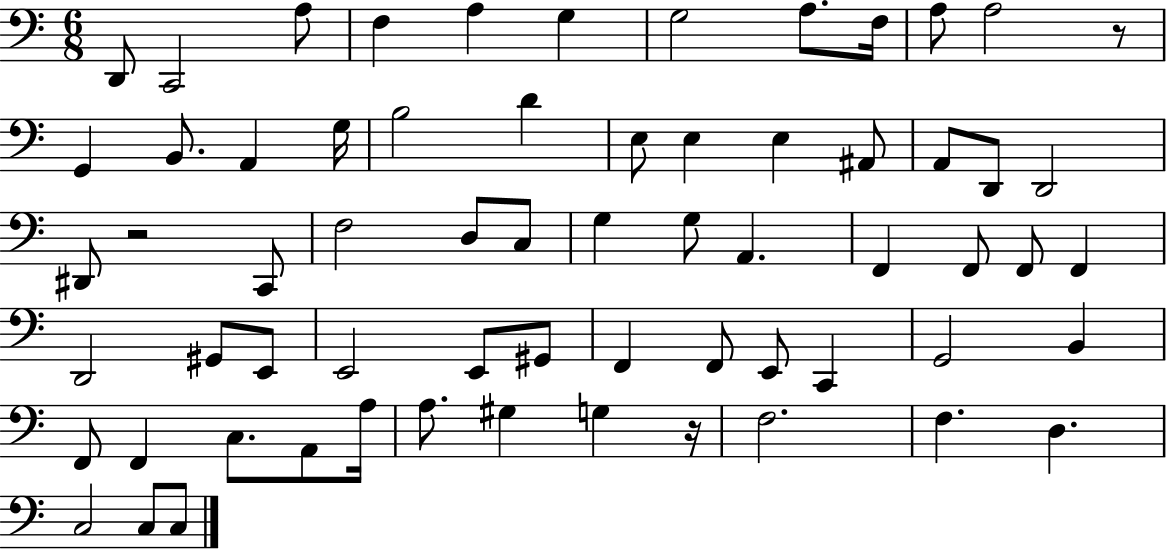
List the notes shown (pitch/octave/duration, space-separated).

D2/e C2/h A3/e F3/q A3/q G3/q G3/h A3/e. F3/s A3/e A3/h R/e G2/q B2/e. A2/q G3/s B3/h D4/q E3/e E3/q E3/q A#2/e A2/e D2/e D2/h D#2/e R/h C2/e F3/h D3/e C3/e G3/q G3/e A2/q. F2/q F2/e F2/e F2/q D2/h G#2/e E2/e E2/h E2/e G#2/e F2/q F2/e E2/e C2/q G2/h B2/q F2/e F2/q C3/e. A2/e A3/s A3/e. G#3/q G3/q R/s F3/h. F3/q. D3/q. C3/h C3/e C3/e